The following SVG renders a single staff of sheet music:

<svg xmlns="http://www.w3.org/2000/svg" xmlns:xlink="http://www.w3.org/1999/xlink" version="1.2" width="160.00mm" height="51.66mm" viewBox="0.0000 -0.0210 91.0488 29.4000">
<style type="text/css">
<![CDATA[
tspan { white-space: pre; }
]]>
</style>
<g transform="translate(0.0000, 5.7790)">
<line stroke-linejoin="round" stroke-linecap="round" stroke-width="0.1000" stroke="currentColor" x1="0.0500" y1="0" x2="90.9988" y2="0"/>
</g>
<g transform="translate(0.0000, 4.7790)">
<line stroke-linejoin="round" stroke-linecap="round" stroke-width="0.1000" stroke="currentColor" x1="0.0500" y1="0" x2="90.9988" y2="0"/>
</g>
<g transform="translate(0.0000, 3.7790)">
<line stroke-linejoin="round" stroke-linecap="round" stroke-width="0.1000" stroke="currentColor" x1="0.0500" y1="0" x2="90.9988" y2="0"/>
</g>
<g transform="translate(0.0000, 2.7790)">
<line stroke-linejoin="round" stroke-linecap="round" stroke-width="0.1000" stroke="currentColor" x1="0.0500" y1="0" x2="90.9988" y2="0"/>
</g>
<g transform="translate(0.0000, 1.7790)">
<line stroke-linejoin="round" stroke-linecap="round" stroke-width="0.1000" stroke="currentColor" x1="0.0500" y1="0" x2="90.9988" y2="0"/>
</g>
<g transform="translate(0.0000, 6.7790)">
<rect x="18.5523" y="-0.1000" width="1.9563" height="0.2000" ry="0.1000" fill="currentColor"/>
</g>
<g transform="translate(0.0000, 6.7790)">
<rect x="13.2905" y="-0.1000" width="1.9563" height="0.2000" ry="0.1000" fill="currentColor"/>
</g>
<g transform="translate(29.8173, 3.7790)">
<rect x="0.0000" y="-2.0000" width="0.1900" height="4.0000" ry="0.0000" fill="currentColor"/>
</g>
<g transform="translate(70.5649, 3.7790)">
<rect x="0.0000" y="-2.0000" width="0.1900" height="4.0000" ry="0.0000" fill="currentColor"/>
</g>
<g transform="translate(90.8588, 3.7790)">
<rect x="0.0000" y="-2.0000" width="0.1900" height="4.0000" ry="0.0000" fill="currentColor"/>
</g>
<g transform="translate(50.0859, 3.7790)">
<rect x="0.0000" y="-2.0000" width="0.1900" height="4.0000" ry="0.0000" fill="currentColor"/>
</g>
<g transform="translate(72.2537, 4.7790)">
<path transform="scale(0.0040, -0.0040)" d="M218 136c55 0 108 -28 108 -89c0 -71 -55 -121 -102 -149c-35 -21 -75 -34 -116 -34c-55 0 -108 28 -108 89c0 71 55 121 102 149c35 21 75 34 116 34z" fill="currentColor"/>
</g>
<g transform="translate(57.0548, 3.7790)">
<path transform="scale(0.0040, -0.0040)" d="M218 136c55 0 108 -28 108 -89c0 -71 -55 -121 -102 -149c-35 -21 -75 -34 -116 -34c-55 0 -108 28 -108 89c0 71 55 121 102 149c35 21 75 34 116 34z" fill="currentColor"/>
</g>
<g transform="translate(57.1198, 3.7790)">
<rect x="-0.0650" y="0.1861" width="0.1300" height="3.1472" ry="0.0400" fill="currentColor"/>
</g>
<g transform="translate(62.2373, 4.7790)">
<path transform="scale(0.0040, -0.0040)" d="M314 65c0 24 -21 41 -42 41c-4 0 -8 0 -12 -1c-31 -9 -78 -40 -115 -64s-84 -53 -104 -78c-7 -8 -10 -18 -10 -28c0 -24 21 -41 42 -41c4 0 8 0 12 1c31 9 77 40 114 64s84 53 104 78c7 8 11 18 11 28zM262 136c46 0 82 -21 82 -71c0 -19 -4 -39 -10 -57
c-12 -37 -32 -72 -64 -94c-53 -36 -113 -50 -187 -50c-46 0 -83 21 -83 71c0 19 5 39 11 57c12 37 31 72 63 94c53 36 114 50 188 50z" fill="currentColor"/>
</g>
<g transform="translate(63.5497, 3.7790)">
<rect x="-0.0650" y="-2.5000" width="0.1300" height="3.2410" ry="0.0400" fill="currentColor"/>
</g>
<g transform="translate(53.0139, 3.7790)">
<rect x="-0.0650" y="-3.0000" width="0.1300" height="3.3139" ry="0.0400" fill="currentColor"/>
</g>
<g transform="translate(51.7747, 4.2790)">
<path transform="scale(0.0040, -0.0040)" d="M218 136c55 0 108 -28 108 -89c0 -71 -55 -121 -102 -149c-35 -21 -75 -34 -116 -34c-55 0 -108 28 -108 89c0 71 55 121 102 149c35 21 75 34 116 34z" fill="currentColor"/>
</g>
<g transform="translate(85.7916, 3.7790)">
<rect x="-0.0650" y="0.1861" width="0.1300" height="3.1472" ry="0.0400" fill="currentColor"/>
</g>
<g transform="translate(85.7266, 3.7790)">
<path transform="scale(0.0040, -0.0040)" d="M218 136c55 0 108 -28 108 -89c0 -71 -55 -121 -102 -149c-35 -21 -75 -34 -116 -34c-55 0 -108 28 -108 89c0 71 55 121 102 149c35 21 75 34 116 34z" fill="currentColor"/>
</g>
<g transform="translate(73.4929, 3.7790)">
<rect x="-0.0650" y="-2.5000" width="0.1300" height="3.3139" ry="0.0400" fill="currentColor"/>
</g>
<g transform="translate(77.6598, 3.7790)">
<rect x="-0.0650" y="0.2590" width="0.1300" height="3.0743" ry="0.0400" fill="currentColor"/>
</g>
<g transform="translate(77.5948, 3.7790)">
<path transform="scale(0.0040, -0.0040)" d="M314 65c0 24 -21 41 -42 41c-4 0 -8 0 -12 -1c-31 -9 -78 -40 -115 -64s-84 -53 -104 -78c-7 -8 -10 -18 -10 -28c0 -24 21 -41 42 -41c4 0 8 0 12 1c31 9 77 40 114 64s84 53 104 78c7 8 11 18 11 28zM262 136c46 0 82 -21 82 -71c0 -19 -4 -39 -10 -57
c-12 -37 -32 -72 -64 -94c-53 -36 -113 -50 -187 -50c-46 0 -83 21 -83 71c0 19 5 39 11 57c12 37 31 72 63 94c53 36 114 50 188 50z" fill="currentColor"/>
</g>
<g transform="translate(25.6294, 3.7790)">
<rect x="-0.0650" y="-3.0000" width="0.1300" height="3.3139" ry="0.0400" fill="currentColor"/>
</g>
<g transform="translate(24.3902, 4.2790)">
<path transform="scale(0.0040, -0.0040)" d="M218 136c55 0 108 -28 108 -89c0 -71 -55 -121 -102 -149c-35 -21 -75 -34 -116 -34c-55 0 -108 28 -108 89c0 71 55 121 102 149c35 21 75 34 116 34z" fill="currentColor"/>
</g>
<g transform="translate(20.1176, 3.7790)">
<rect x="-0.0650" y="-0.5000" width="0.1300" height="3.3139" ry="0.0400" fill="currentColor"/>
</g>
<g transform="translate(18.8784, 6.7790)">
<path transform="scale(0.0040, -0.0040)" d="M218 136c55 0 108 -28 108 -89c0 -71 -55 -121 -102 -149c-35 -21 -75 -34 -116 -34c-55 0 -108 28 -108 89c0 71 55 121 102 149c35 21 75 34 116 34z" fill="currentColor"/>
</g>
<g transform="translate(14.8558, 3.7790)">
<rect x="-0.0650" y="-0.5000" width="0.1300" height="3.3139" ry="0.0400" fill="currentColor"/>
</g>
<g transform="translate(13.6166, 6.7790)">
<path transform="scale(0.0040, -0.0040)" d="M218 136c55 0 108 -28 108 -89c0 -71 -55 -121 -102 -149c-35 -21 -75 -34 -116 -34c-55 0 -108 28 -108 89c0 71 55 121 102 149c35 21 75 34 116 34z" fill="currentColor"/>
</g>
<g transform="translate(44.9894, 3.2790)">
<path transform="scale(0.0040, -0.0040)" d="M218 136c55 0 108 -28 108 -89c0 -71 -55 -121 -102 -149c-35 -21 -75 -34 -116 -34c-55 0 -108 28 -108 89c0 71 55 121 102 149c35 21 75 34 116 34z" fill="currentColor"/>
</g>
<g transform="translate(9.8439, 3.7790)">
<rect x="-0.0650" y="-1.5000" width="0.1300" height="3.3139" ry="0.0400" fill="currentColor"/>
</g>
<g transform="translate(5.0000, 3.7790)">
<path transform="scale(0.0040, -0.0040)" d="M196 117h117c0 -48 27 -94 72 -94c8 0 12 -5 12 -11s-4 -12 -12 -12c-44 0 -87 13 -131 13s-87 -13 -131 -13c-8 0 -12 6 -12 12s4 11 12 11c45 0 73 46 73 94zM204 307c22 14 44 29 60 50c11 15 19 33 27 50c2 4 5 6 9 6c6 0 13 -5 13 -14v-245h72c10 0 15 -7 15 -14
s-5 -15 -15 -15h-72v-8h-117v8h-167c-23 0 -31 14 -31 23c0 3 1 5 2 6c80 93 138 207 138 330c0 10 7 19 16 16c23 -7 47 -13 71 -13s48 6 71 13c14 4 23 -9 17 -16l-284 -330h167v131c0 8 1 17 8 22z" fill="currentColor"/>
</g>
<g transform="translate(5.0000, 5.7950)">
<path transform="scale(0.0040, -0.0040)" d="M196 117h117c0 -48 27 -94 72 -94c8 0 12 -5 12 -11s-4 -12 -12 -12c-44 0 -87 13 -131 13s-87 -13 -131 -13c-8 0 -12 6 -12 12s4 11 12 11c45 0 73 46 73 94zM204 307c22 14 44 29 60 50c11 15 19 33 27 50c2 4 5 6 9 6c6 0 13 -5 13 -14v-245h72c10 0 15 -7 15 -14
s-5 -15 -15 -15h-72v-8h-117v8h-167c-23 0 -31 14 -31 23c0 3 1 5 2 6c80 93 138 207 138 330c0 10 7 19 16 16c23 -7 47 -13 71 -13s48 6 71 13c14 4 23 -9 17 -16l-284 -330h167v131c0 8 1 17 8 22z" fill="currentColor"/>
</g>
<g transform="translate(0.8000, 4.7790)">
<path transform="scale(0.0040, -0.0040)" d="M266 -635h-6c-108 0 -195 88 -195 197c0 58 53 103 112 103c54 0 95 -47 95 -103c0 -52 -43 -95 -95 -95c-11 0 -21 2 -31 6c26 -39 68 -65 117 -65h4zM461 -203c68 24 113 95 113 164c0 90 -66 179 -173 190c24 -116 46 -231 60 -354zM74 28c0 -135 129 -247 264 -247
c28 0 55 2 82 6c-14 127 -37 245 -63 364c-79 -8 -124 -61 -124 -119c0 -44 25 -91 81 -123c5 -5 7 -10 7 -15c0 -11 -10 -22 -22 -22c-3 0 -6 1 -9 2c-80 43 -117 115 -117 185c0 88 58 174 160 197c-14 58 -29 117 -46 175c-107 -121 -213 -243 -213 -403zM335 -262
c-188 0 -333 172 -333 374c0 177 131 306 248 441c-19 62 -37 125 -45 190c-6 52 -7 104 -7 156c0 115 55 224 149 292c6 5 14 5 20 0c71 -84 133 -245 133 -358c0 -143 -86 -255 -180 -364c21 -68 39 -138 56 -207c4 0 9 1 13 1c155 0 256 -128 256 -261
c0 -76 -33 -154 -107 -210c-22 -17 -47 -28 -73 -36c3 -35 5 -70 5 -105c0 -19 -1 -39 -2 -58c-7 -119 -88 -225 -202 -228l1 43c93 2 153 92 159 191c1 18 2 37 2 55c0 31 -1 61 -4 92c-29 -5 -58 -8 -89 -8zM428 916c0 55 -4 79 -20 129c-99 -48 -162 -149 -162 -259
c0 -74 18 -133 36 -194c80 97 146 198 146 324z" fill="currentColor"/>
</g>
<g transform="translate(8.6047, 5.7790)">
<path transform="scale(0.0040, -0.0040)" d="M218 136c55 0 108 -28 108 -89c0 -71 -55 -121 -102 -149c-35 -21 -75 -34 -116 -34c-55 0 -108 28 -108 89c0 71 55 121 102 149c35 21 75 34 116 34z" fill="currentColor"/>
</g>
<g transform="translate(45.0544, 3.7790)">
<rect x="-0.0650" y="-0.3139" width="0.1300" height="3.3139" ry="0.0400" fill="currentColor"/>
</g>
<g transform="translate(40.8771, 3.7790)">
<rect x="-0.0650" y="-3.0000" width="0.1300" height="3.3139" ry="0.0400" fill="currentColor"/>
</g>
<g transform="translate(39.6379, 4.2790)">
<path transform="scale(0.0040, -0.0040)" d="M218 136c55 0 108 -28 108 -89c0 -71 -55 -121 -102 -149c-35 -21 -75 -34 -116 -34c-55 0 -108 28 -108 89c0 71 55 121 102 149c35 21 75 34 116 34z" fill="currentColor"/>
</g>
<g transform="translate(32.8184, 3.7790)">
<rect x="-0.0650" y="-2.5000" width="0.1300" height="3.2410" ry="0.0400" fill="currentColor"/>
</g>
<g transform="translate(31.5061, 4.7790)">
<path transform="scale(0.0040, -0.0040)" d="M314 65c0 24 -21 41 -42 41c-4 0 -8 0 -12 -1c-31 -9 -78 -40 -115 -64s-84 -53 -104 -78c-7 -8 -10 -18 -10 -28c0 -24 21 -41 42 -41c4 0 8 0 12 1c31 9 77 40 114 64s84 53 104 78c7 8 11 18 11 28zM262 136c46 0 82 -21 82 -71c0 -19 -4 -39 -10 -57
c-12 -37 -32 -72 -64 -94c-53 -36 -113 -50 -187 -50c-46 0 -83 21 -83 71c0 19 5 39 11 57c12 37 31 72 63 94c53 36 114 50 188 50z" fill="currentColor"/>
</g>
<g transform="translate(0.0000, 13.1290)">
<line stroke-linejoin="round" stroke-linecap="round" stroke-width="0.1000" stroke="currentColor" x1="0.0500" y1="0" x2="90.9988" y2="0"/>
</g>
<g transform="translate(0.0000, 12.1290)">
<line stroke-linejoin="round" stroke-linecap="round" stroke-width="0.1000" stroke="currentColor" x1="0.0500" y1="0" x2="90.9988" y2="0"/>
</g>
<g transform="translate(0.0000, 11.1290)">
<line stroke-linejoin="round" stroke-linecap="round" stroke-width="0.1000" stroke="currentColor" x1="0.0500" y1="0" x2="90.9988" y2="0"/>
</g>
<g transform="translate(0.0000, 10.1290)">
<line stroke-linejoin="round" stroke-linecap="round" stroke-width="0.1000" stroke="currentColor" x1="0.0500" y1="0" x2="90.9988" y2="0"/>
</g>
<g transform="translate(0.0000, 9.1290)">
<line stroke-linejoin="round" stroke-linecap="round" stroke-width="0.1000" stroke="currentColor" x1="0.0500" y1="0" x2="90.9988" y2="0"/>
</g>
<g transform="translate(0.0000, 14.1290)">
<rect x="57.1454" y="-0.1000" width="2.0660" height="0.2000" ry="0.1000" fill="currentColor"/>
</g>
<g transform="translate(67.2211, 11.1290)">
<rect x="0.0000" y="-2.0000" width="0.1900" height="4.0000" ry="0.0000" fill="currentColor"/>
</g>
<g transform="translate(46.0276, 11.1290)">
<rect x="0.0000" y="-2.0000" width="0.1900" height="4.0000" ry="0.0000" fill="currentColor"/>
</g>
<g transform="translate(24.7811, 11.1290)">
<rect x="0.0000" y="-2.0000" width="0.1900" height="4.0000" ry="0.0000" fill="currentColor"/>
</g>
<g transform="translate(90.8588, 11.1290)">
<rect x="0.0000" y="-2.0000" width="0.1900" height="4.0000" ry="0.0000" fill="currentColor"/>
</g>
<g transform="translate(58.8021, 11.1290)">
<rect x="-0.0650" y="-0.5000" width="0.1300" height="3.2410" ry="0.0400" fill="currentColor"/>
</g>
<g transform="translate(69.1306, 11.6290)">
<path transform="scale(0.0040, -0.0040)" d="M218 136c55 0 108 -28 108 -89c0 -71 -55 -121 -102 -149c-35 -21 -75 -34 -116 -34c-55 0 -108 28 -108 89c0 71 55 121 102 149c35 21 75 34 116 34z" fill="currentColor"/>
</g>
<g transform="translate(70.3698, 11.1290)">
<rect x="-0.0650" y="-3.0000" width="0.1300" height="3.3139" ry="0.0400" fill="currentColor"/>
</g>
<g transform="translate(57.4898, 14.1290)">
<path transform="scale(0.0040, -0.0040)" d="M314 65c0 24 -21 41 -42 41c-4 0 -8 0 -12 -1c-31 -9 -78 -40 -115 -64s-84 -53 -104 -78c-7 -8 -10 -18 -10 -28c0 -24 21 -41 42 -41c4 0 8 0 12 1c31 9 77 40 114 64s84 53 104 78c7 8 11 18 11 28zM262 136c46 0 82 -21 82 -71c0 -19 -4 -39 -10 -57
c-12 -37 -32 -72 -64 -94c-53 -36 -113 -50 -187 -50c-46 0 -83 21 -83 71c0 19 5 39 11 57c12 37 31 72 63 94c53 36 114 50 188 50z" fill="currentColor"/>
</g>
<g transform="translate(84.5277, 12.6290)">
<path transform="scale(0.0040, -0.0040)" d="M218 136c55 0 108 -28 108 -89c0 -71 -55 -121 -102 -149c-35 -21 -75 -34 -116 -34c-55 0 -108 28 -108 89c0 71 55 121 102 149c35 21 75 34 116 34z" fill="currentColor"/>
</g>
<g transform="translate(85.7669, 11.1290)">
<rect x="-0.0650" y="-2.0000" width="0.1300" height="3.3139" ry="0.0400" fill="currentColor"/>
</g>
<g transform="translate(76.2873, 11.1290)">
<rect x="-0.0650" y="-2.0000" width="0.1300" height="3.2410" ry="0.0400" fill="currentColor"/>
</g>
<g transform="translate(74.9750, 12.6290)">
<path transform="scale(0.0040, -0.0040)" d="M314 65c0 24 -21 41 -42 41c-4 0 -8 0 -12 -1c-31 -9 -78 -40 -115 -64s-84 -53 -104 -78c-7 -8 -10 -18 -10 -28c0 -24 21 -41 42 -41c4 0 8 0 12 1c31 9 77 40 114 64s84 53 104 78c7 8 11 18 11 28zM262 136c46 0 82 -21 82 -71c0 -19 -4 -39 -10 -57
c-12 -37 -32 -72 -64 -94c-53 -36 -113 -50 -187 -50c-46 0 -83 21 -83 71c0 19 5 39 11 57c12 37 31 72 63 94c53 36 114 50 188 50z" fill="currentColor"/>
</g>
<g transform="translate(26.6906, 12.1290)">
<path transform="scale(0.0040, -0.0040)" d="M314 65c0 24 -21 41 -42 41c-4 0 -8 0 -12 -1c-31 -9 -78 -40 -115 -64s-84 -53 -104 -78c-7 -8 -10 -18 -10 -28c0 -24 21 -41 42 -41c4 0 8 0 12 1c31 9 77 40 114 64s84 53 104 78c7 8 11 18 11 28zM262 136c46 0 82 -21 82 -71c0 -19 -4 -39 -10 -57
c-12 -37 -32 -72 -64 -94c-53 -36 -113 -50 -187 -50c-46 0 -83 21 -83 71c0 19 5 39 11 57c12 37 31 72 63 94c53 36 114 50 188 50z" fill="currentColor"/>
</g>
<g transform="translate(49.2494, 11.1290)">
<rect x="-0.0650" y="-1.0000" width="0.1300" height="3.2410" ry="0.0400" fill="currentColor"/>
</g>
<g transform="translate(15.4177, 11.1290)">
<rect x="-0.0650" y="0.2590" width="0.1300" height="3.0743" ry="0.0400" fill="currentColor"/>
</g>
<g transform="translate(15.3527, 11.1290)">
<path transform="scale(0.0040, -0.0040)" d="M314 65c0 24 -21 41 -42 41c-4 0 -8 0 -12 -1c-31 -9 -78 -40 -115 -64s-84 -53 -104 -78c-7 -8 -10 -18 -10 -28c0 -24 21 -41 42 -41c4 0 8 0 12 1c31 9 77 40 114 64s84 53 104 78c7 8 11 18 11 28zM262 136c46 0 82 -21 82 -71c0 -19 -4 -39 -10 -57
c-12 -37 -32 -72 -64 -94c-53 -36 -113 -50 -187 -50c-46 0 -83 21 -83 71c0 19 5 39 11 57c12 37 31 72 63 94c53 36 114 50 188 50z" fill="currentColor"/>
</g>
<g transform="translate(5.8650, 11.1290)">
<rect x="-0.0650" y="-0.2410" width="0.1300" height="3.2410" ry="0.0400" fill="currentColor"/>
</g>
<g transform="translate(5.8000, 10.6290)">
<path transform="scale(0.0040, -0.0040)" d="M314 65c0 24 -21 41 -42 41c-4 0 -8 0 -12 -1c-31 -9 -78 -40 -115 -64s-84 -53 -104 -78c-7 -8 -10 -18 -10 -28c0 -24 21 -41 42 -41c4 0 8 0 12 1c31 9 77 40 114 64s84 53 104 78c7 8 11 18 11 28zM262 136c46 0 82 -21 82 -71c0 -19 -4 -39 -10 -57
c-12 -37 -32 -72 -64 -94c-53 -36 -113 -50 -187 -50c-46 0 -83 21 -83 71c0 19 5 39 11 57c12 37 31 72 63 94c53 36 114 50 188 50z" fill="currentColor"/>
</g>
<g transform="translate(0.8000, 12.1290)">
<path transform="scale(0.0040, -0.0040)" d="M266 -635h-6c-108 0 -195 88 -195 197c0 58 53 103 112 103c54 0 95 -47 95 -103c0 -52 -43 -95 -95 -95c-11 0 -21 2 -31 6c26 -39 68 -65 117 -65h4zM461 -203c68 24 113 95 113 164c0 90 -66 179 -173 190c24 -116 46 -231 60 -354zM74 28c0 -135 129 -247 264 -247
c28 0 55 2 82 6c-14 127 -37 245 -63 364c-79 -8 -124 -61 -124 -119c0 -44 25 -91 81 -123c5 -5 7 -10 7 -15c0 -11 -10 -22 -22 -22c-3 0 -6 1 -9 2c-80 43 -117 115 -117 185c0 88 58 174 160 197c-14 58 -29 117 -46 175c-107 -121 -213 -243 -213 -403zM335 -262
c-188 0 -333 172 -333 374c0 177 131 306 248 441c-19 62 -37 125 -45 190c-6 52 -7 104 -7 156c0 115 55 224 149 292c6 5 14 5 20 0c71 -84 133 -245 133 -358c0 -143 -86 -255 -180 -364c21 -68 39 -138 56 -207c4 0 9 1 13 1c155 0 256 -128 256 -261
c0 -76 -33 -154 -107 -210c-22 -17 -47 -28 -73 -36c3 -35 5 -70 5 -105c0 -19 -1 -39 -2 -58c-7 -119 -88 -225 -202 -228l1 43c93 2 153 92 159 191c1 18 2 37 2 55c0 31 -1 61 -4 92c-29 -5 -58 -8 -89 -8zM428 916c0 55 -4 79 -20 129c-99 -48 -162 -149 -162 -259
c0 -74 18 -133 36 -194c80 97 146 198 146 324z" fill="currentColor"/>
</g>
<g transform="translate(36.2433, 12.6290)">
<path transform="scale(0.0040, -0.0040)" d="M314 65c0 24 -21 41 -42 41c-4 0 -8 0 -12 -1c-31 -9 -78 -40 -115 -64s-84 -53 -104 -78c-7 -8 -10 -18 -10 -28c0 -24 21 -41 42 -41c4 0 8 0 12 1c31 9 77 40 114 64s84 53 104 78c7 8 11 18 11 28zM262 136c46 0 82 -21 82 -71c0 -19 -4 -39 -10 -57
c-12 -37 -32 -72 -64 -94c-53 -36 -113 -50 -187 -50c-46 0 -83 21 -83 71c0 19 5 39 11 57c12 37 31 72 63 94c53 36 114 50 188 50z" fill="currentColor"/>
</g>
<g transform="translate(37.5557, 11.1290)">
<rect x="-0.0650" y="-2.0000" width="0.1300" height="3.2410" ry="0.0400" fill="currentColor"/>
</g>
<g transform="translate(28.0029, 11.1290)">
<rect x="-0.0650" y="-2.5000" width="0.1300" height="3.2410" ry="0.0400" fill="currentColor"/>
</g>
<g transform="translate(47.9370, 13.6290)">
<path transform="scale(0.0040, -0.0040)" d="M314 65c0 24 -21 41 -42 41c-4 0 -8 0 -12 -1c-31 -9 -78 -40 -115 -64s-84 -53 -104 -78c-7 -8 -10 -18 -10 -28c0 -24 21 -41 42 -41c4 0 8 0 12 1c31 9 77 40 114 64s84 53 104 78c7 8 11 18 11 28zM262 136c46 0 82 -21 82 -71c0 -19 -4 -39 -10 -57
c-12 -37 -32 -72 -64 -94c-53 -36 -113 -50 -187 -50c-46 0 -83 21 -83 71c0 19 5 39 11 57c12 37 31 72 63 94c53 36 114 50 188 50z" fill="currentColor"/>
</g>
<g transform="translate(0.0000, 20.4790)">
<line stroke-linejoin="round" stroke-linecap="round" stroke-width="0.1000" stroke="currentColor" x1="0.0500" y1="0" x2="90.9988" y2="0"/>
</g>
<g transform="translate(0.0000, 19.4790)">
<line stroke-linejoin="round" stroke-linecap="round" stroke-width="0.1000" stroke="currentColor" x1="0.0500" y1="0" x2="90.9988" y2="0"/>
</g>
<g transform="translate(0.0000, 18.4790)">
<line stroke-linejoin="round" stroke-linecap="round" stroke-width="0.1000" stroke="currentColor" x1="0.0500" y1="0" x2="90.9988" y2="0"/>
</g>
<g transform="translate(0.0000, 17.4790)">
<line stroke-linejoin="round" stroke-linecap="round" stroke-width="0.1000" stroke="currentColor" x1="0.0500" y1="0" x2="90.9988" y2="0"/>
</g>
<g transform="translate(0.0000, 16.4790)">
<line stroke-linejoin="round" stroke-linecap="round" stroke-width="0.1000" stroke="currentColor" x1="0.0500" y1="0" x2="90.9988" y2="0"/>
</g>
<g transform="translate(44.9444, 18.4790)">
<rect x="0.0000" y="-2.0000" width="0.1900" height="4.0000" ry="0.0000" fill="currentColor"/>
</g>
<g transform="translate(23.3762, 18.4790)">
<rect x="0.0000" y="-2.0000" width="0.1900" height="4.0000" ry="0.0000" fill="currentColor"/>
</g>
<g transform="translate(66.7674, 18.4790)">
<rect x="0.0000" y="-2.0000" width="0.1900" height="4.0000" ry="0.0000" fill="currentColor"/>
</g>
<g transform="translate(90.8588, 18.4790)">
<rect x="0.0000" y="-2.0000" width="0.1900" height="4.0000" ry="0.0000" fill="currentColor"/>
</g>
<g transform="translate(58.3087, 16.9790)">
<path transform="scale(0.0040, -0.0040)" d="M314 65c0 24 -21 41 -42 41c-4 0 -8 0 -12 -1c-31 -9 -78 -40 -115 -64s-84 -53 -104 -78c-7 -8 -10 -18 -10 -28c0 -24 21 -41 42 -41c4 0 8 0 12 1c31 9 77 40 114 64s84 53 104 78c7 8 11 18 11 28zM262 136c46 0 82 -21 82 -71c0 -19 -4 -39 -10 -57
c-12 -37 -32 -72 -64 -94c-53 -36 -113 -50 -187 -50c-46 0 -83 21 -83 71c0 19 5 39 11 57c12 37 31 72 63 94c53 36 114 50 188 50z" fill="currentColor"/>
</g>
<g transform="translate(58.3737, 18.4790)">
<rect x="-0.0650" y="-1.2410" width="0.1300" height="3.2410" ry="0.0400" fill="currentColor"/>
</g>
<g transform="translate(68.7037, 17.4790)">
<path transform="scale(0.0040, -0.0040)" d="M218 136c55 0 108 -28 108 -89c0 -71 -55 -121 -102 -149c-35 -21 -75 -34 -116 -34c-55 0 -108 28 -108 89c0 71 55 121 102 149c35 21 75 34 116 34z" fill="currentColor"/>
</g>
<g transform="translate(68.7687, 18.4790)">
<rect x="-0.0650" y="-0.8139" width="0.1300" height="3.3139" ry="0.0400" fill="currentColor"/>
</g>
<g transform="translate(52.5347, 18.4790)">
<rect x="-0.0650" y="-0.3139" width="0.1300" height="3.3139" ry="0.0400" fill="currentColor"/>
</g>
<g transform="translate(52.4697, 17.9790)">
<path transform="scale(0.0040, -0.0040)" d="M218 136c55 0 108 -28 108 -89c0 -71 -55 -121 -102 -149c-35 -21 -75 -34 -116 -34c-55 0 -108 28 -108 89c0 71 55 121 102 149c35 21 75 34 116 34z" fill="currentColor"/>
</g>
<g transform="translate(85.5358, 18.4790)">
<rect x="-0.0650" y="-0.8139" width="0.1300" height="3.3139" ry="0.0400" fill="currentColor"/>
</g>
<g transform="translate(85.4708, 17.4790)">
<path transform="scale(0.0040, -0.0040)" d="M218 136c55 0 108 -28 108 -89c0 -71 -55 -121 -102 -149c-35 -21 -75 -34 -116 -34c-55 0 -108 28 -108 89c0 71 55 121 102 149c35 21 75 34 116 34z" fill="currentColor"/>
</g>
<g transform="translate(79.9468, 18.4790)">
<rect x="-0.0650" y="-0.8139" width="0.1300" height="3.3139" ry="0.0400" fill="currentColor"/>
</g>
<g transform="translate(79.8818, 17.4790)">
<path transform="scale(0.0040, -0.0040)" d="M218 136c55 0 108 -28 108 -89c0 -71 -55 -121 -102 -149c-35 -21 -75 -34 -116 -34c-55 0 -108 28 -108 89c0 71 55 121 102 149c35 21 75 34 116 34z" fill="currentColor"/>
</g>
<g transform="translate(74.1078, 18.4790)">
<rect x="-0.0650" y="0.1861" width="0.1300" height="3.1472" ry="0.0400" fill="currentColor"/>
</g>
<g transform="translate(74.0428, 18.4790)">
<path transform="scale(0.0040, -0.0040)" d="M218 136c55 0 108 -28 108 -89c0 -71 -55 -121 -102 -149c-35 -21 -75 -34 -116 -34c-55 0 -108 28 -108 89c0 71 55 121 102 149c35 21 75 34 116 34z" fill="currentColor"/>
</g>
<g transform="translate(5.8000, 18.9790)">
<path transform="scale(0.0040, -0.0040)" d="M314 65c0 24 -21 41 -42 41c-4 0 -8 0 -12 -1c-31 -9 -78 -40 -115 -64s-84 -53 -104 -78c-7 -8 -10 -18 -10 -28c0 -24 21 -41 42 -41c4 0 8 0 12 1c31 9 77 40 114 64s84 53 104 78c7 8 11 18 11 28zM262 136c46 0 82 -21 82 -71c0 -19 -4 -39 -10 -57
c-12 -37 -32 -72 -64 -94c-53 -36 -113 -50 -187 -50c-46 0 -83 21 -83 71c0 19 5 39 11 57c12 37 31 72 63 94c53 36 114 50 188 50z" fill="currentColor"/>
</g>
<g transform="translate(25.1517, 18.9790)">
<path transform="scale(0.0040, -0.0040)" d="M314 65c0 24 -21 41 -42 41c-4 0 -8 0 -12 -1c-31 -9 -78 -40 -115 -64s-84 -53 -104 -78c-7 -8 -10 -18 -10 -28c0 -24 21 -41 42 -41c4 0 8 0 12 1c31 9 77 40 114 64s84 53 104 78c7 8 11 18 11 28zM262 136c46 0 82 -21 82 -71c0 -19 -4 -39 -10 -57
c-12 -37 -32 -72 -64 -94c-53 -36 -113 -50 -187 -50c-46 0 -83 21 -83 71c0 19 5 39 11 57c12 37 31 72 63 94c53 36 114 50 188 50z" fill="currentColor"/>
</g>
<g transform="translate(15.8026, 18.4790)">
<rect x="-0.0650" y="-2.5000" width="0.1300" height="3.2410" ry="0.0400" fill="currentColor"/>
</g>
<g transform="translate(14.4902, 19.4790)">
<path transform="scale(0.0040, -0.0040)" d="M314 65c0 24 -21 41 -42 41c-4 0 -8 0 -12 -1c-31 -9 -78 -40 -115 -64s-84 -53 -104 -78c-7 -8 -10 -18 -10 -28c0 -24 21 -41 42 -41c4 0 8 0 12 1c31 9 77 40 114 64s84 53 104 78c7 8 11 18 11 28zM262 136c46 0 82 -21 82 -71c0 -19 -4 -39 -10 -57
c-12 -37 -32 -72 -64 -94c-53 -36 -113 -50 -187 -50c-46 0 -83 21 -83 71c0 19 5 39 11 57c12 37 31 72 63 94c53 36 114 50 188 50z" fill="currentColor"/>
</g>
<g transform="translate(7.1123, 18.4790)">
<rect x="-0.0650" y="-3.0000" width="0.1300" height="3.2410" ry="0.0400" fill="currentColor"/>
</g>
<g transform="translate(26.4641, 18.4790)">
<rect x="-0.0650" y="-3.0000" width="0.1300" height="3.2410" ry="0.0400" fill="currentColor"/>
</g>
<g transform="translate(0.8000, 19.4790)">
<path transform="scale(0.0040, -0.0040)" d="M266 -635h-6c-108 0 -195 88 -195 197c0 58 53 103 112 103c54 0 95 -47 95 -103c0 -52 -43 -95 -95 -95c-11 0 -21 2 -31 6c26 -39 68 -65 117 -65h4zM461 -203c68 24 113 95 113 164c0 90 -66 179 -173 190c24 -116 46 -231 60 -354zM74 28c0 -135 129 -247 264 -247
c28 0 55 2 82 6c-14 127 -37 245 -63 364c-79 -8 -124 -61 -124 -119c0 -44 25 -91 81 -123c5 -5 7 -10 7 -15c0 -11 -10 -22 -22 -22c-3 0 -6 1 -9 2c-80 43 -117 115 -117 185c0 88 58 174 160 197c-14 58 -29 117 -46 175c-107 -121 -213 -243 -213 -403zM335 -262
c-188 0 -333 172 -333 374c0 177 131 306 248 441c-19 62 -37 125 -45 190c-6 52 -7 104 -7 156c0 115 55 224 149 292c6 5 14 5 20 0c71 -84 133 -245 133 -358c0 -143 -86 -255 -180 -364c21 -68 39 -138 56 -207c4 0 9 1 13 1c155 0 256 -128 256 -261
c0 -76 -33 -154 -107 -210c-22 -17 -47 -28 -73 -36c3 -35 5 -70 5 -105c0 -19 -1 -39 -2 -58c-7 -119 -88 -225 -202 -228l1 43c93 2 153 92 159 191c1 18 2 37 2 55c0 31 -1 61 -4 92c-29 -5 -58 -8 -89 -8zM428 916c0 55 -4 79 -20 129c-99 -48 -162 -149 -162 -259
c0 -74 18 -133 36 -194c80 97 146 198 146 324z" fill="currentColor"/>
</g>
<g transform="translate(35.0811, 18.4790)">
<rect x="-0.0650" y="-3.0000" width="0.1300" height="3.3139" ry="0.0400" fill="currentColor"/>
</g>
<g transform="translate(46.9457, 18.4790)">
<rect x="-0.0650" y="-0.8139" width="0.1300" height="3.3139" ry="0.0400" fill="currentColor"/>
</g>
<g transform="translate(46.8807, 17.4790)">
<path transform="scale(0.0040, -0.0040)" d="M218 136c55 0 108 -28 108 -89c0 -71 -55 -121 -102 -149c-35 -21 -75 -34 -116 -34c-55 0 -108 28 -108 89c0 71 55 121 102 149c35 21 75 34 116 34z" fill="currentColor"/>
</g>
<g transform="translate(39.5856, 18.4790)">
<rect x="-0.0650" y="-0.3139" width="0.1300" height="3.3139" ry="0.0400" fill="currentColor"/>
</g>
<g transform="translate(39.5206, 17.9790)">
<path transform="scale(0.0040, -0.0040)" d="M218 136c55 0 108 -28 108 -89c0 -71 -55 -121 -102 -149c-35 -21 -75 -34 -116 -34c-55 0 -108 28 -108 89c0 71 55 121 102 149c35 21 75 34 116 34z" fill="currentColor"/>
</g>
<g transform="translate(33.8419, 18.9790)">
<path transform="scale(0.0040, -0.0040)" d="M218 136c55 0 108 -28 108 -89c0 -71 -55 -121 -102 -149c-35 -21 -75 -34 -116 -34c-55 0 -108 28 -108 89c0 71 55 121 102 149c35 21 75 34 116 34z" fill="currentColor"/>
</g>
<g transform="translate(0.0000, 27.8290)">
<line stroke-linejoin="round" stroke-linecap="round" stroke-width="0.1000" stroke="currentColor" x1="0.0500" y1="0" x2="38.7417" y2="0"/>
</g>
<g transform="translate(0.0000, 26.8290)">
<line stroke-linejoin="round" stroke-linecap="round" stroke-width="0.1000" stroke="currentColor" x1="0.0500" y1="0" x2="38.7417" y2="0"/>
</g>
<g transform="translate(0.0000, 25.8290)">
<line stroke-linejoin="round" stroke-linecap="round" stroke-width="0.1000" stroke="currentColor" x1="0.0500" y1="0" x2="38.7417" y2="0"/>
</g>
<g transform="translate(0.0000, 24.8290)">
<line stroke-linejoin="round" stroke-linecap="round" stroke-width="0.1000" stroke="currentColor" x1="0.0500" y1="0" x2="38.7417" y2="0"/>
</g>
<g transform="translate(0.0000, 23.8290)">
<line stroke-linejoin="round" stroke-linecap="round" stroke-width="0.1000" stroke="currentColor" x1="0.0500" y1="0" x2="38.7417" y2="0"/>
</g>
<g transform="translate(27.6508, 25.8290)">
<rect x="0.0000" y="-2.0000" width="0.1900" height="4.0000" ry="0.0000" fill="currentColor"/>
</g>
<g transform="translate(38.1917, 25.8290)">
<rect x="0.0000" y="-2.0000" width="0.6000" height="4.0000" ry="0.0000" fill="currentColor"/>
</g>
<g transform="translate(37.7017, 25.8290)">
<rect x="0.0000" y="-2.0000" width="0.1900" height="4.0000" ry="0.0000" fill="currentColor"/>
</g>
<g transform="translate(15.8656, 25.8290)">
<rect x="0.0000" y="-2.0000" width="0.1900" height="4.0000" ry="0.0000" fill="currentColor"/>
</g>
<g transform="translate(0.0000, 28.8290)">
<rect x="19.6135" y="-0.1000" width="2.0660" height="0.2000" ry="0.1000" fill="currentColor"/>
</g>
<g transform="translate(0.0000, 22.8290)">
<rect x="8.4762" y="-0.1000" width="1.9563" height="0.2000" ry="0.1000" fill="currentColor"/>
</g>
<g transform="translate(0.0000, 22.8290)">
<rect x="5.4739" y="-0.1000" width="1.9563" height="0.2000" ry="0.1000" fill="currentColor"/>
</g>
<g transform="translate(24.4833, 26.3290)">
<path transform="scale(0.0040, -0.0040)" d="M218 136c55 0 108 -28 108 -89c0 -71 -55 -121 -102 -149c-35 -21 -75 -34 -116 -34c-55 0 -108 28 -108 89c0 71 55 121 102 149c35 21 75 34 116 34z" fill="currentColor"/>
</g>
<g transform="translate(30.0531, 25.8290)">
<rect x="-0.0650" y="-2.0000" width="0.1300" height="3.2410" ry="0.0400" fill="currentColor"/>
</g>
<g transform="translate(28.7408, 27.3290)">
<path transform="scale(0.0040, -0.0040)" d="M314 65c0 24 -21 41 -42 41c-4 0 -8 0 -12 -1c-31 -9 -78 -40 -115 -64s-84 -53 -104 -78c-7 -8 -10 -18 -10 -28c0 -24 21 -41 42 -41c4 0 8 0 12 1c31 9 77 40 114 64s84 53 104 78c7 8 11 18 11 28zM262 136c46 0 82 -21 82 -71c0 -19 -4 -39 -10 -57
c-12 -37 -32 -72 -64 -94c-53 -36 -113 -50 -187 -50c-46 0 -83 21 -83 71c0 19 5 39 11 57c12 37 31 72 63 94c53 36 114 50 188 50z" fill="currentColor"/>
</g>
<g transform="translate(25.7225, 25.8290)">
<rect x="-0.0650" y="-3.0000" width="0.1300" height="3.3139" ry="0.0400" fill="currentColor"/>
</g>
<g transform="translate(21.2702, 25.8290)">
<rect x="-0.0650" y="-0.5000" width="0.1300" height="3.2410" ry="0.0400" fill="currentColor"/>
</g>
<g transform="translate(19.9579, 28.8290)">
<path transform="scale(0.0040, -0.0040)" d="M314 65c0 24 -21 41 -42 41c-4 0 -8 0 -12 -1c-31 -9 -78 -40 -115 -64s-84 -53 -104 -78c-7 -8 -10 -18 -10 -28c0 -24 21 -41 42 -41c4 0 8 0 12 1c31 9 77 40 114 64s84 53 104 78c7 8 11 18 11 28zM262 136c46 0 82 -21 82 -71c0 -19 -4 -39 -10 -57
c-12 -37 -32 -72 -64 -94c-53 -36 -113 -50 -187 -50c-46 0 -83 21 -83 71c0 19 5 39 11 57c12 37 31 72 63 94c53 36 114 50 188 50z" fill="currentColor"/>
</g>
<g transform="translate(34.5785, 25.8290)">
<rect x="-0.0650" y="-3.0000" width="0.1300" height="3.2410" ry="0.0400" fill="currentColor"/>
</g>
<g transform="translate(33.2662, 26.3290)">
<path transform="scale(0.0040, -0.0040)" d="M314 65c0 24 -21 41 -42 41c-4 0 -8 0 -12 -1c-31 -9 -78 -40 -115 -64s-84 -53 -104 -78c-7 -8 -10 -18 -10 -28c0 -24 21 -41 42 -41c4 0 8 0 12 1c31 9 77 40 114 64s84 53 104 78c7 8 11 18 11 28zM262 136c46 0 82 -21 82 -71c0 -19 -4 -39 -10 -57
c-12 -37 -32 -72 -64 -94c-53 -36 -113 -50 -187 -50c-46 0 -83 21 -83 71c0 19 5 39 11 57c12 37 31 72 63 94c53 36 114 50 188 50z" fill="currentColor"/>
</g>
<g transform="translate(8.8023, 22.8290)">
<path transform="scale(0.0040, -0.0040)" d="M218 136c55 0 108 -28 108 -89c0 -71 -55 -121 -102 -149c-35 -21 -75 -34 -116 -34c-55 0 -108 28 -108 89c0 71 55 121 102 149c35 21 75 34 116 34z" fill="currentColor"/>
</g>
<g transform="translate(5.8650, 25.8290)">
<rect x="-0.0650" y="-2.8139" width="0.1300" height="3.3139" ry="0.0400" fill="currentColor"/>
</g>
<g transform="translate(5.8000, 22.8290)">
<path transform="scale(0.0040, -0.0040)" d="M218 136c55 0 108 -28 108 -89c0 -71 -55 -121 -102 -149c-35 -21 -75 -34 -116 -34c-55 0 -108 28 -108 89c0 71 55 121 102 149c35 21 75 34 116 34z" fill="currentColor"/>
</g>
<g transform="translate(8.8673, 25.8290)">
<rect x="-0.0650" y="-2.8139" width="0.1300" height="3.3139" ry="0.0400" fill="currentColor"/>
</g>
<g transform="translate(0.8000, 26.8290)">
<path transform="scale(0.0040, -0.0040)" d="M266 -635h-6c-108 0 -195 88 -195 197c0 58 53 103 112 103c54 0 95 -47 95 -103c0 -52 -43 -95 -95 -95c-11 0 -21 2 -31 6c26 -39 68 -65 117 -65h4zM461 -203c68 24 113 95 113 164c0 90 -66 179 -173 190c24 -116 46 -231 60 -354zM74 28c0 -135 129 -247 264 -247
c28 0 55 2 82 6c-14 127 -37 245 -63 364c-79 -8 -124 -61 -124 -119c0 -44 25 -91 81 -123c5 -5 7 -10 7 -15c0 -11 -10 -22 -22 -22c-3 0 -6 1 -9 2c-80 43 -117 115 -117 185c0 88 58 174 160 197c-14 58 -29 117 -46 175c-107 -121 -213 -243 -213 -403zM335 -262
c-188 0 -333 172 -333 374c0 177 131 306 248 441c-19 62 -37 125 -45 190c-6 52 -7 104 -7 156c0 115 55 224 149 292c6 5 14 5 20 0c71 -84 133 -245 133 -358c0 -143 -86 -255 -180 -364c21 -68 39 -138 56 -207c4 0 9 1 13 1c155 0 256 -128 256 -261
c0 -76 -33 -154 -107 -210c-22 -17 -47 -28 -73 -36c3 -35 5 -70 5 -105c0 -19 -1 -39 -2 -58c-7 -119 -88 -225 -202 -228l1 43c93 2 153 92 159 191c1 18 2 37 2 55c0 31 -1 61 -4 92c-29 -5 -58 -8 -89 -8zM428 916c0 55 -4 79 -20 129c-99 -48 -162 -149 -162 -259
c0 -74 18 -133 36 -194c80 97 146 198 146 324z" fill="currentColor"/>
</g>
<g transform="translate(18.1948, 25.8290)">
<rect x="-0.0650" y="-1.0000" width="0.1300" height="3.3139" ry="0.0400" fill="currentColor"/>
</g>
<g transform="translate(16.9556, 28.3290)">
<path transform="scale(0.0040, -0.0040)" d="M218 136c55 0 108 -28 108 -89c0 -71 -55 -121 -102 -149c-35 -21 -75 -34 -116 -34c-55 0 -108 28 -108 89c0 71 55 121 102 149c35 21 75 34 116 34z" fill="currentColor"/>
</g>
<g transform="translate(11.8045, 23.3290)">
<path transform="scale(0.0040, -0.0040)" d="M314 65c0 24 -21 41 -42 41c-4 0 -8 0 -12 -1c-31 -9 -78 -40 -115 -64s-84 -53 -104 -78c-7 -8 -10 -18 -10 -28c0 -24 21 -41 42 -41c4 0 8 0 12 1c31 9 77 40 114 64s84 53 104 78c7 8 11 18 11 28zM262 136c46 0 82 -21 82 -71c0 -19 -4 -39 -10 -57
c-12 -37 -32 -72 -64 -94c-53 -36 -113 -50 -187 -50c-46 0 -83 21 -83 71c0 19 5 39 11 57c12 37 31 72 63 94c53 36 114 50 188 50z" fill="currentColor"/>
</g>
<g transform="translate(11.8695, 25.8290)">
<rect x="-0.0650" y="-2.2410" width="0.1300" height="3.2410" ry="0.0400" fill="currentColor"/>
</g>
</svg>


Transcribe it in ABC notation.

X:1
T:
M:4/4
L:1/8
K:C
E2 C2 C2 A2 | G4 A2 c2 | A2 B2 G4 | G2 B4 B2 |
c4 B4 | G4 F4 | D4 C4 | A2 F4 F2 |
A4 G4 | A4 A2 c2 | d2 c2 e4 | d2 B2 d2 d2 |
a2 a2 g4 | D2 C4 A2 | F4 A4 |]